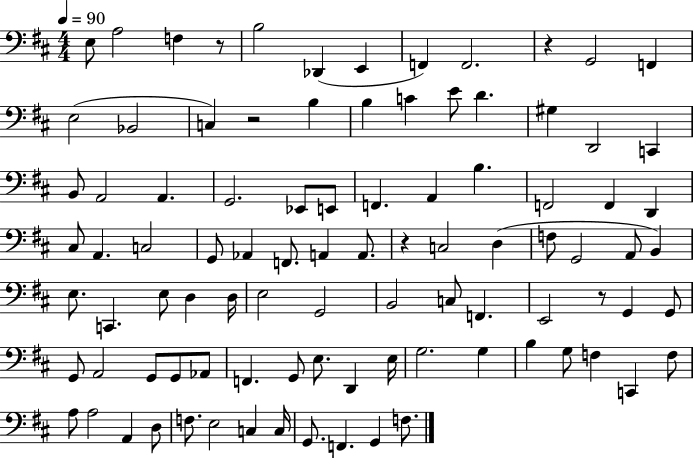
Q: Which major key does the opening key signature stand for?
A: D major